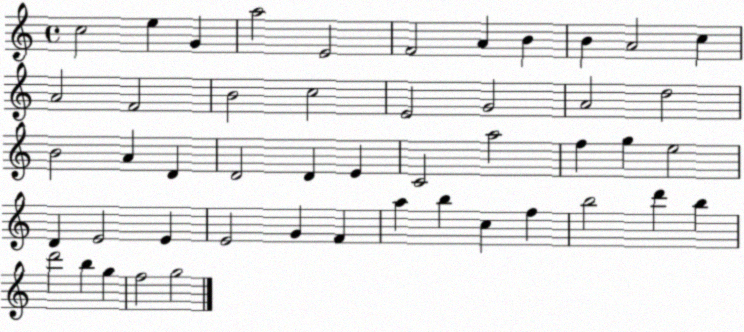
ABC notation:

X:1
T:
M:C
L:1/8
K:C
c4 e2 G2 | a4 E4 | F4 A2 B2 | B2 A4 c2 |
A4 F4 | B4 c4 | E4 G4 | A4 d4 |
B4 A2 D2 | D4 D2 E2 | C4 a4 | f2 g2 e4 |
D2 E4 E2 | E4 G2 F2 | a2 b2 c2 f2 | b4 d'2 b2 |
d'4 b2 g2 | f4 g4 |]